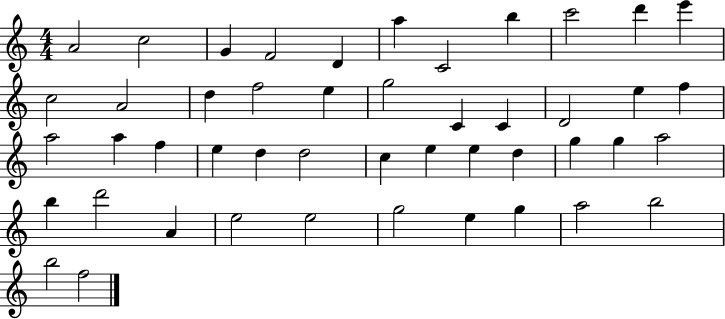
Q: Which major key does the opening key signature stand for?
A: C major